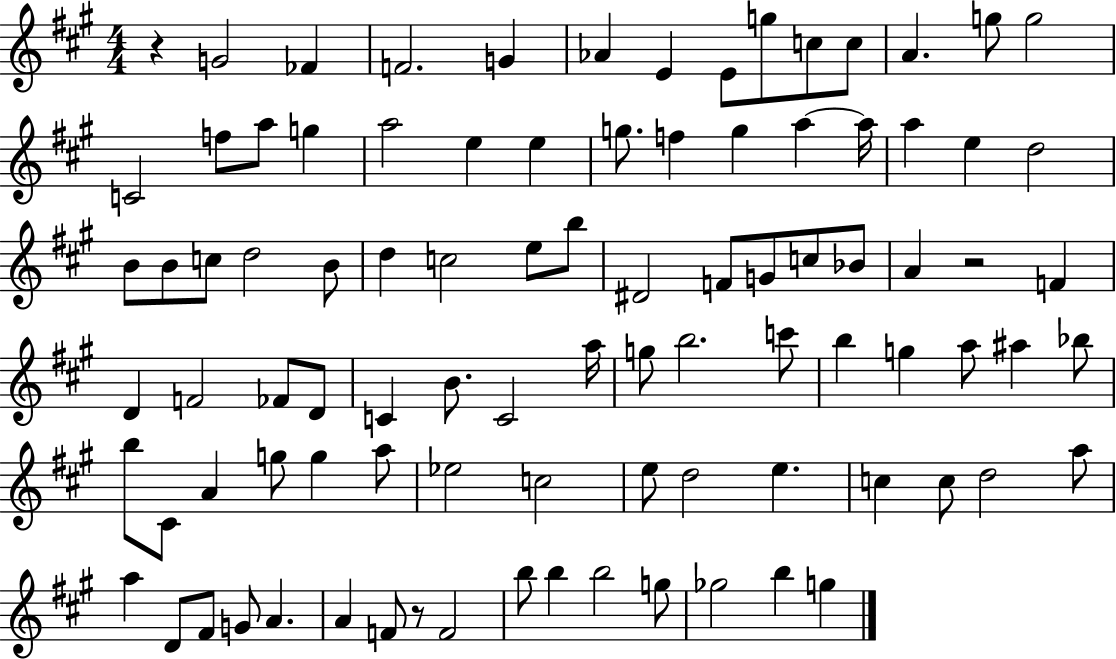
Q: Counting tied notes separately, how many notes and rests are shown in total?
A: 93